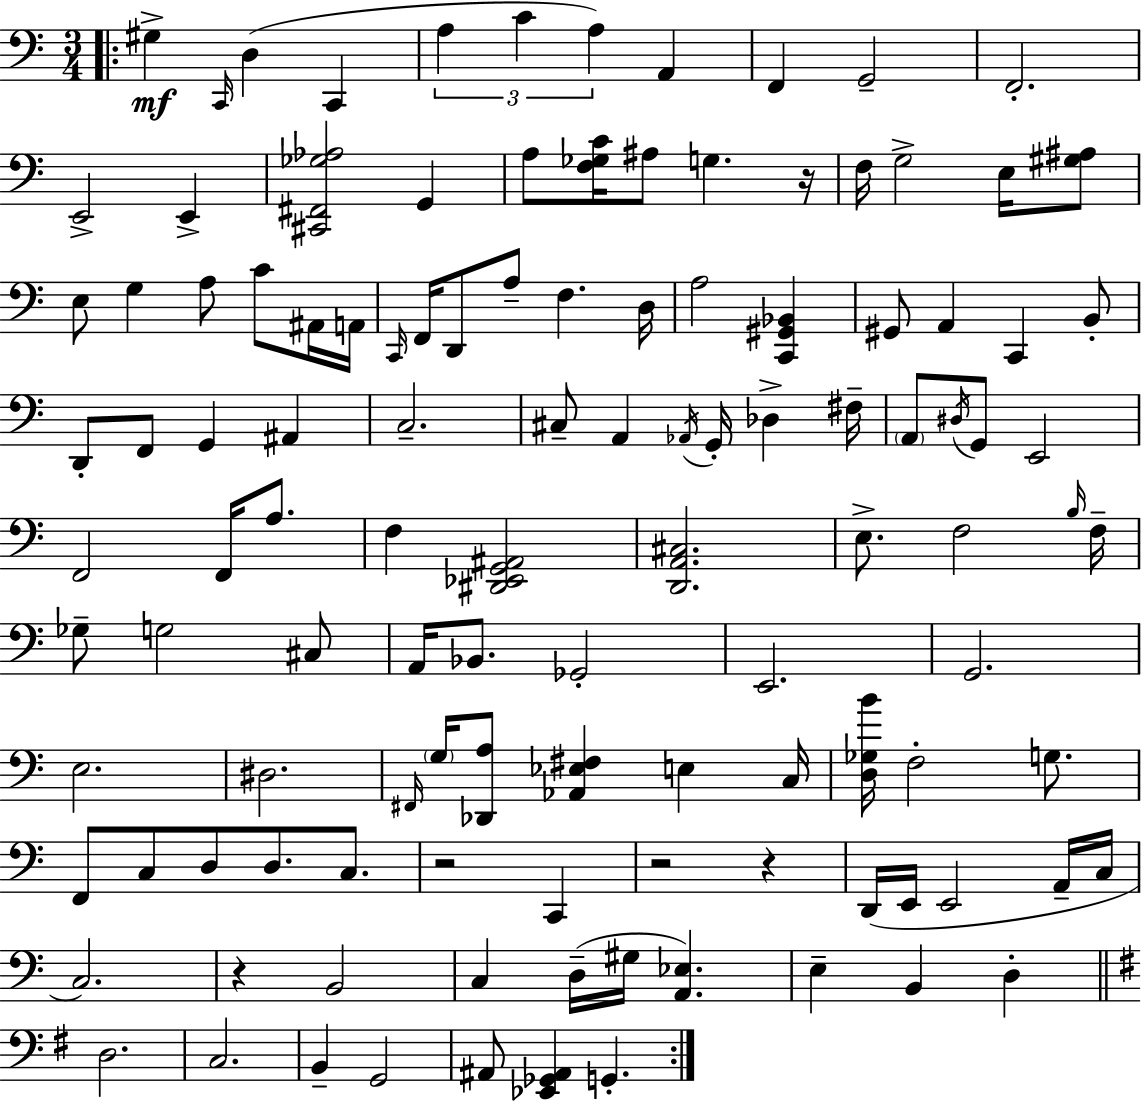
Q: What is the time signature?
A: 3/4